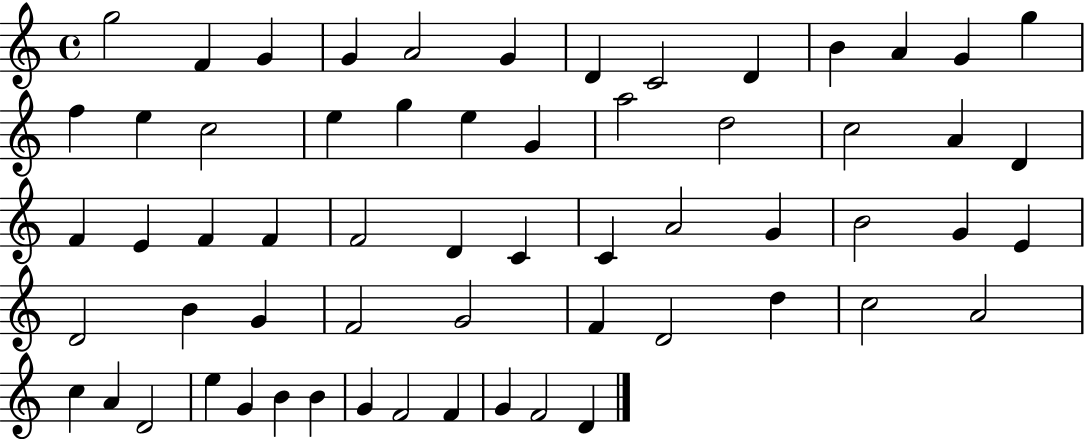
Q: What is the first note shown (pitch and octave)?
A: G5